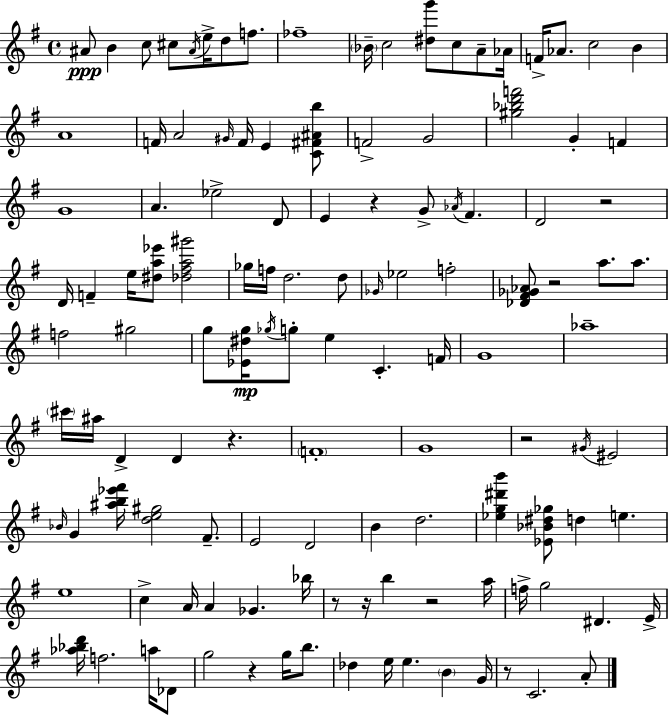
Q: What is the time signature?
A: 4/4